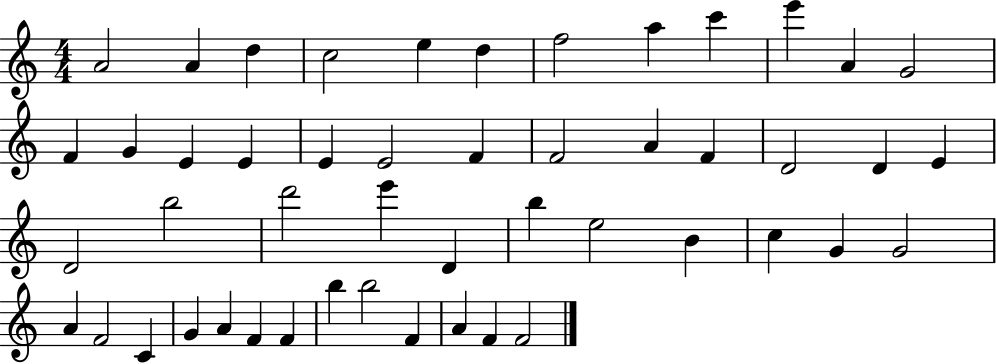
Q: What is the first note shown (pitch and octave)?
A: A4